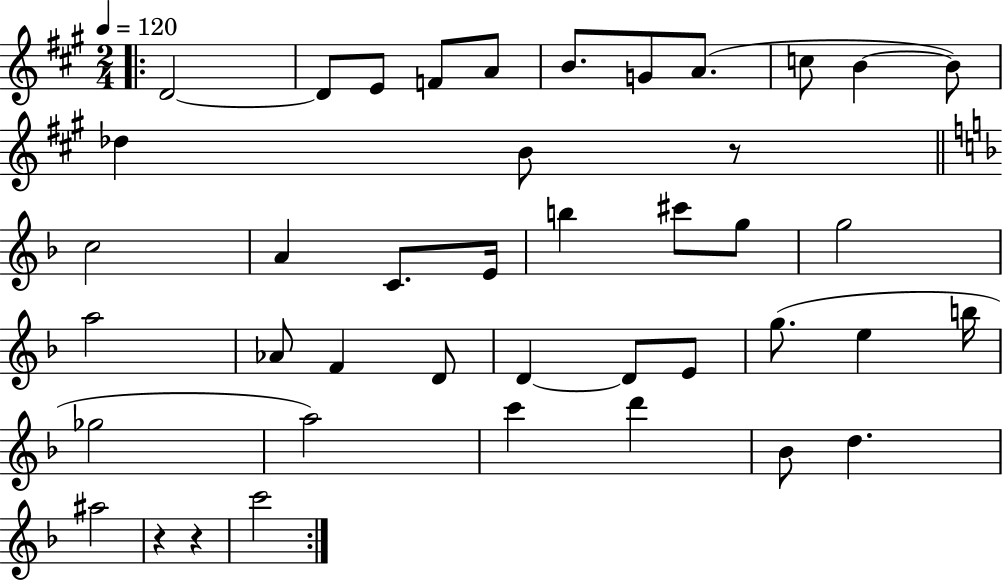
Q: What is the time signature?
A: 2/4